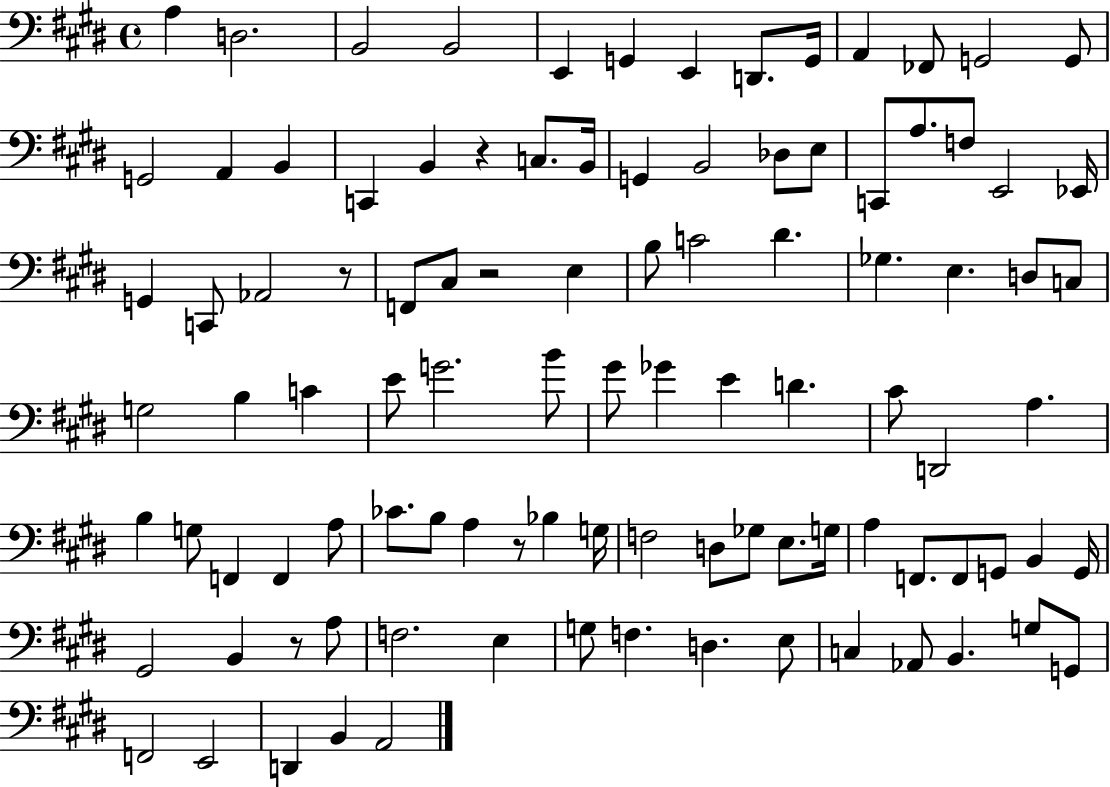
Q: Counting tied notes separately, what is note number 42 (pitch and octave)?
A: C3